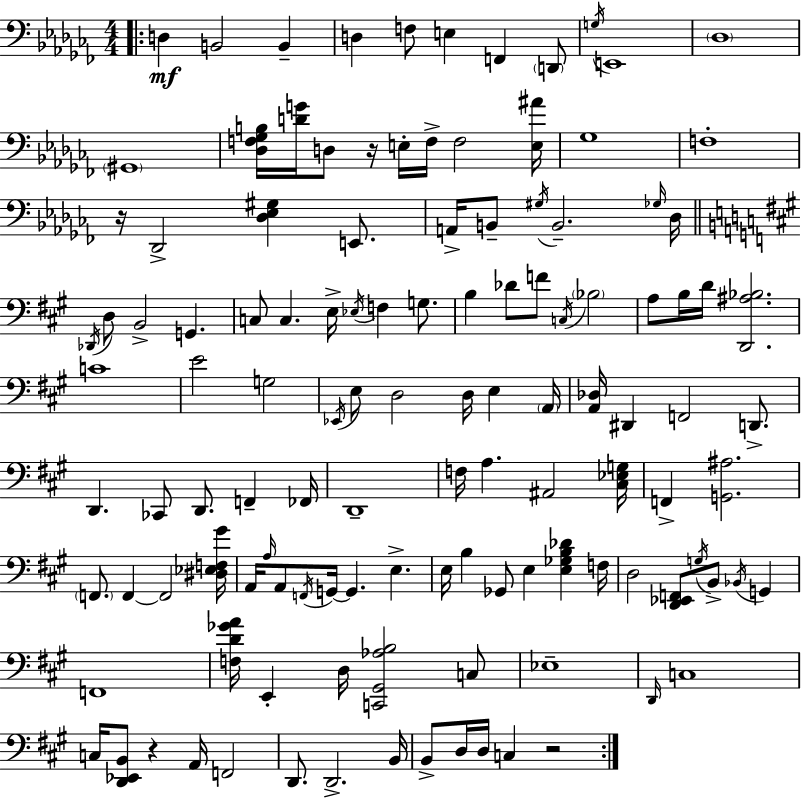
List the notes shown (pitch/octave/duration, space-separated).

D3/q B2/h B2/q D3/q F3/e E3/q F2/q D2/e {G3/s} E2/w Db3/w G#2/w [Db3,F3,Gb3,B3]/s [D4,G4]/s D3/e R/s E3/s F3/s F3/h [E3,A#4]/s Gb3/w F3/w R/s Db2/h [Db3,Eb3,G#3]/q E2/e. A2/s B2/e {G#3/s} B2/h. {Gb3/s} Db3/s {Db2/s} D3/e B2/h G2/q. C3/e C3/q. E3/s {Eb3/s} F3/q G3/e. B3/q Db4/e F4/e {C3/s} Bb3/h A3/e B3/s D4/s [D2,A#3,Bb3]/h. C4/w E4/h G3/h {Eb2/s} E3/e D3/h D3/s E3/q A2/s [A2,Db3]/s D#2/q F2/h D2/e. D2/q. Cb2/e D2/e. F2/q Fb2/s D2/w F3/s A3/q. A#2/h [C#3,Eb3,G3]/s F2/q [G2,A#3]/h. F2/e. F2/q F2/h [D#3,Eb3,F3,G#4]/s A2/s {A3/s} A2/e {F2/s} G2/s G2/q. E3/q. E3/s B3/q Gb2/e E3/q [E3,Gb3,B3,Db4]/q F3/s D3/h [D2,Eb2,F2]/e {G3/s} B2/e {Bb2/s} G2/q F2/w [F3,D4,Gb4,A4]/s E2/q D3/s [C2,G#2,Ab3,B3]/h C3/e Eb3/w {D2/s} C3/w C3/s [D2,Eb2,B2]/e R/q A2/s F2/h D2/e. D2/h. B2/s B2/e D3/s D3/s C3/q R/h